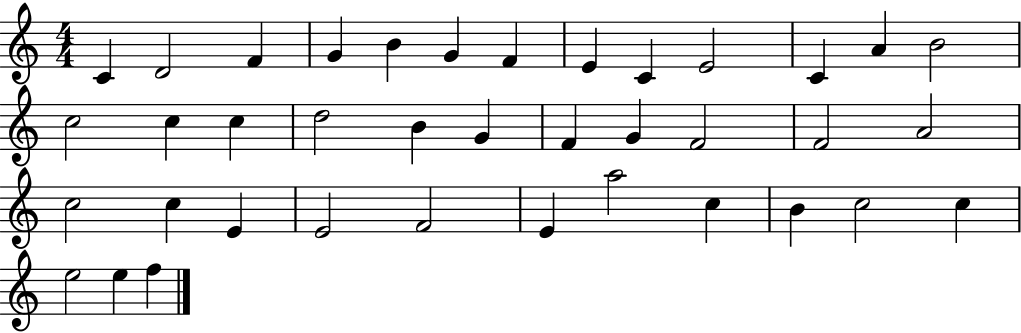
C4/q D4/h F4/q G4/q B4/q G4/q F4/q E4/q C4/q E4/h C4/q A4/q B4/h C5/h C5/q C5/q D5/h B4/q G4/q F4/q G4/q F4/h F4/h A4/h C5/h C5/q E4/q E4/h F4/h E4/q A5/h C5/q B4/q C5/h C5/q E5/h E5/q F5/q